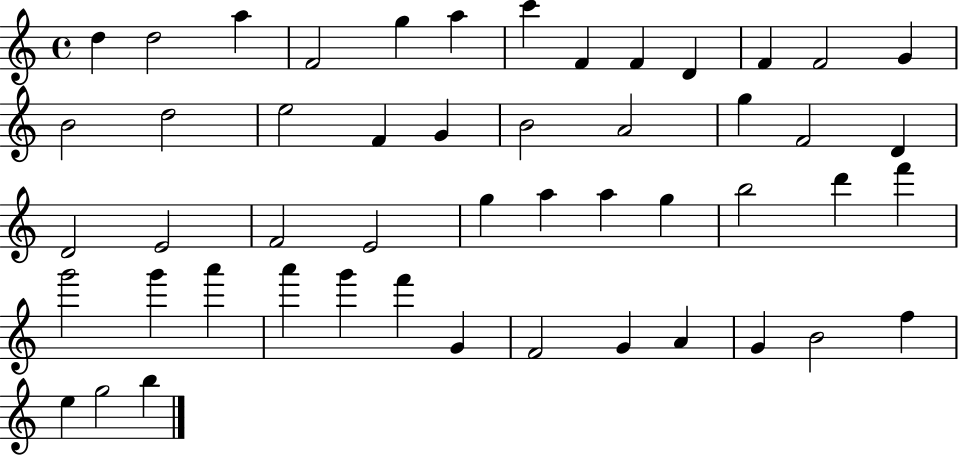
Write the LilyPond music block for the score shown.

{
  \clef treble
  \time 4/4
  \defaultTimeSignature
  \key c \major
  d''4 d''2 a''4 | f'2 g''4 a''4 | c'''4 f'4 f'4 d'4 | f'4 f'2 g'4 | \break b'2 d''2 | e''2 f'4 g'4 | b'2 a'2 | g''4 f'2 d'4 | \break d'2 e'2 | f'2 e'2 | g''4 a''4 a''4 g''4 | b''2 d'''4 f'''4 | \break g'''2 g'''4 a'''4 | a'''4 g'''4 f'''4 g'4 | f'2 g'4 a'4 | g'4 b'2 f''4 | \break e''4 g''2 b''4 | \bar "|."
}